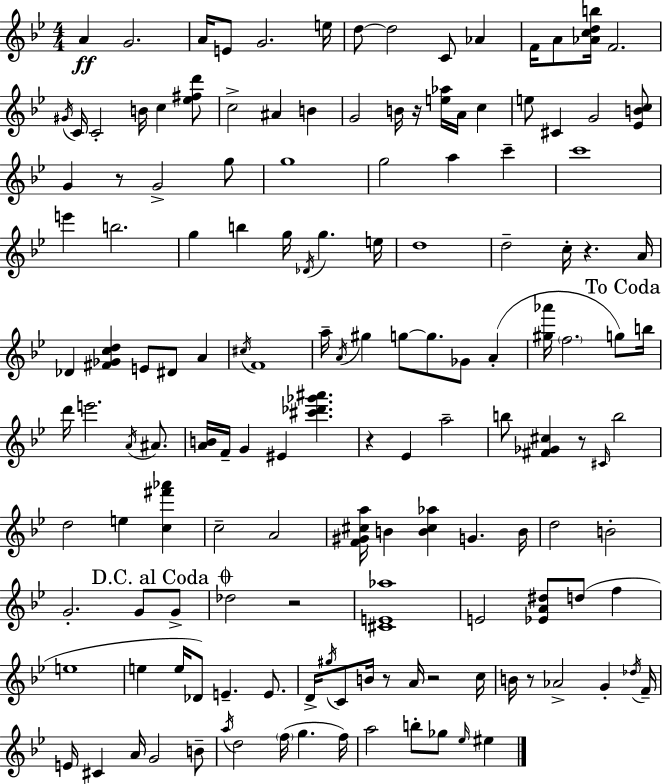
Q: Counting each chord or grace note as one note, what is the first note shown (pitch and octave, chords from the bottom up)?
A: A4